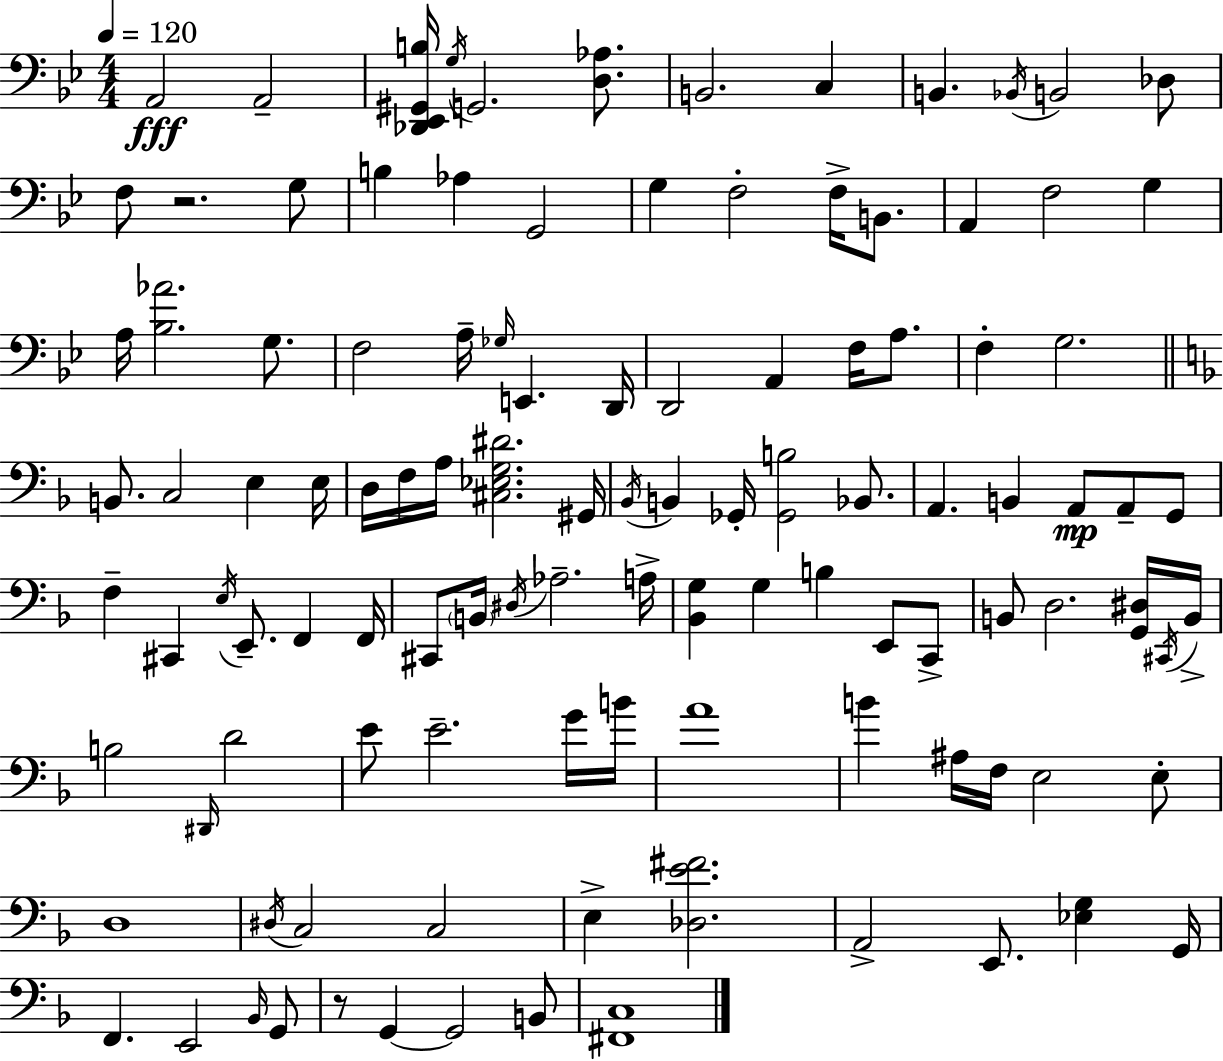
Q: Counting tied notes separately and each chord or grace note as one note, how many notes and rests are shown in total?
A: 111